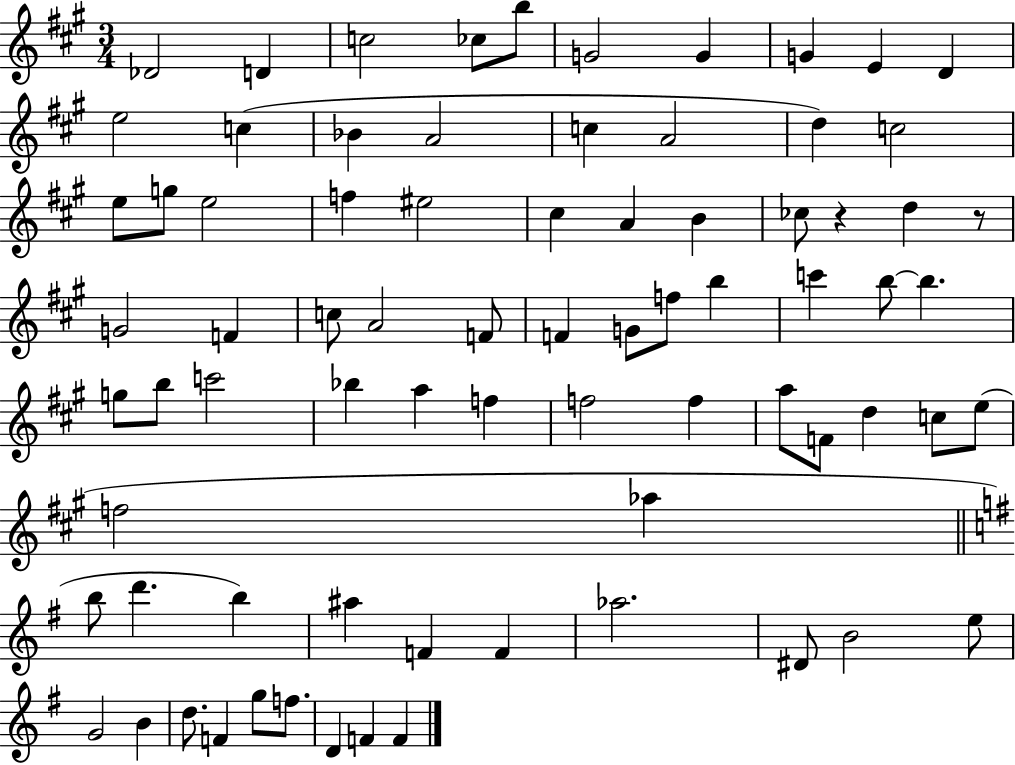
X:1
T:
M:3/4
L:1/8
K:A
_D4 =D2 | =c4 _c b | =G4 =G2 | =G2 E2 D2 |
e4 (=c2 | _B2 A4 | =c2 A4 | d2) =c4 |
e =g e4 | =f2 ^e4 | c2 A2 B2 | _c z2 d2 z |
=G4 =F2 | =c A4 =F | =F2 =G =f b2 | =c'2 b- b3 |
=g b =c'4 | _b2 a2 =f2 | =f4 =f2 | a =F d2 =c (e |
=f4 _a2 ||
K:G
b d'3 b2) | ^a2 =F2 =F2 | _a6 | ^D B4 e |
G4 B2 | d3/2 =F2 g =f3/2 | D2 =F2 =F2 |]